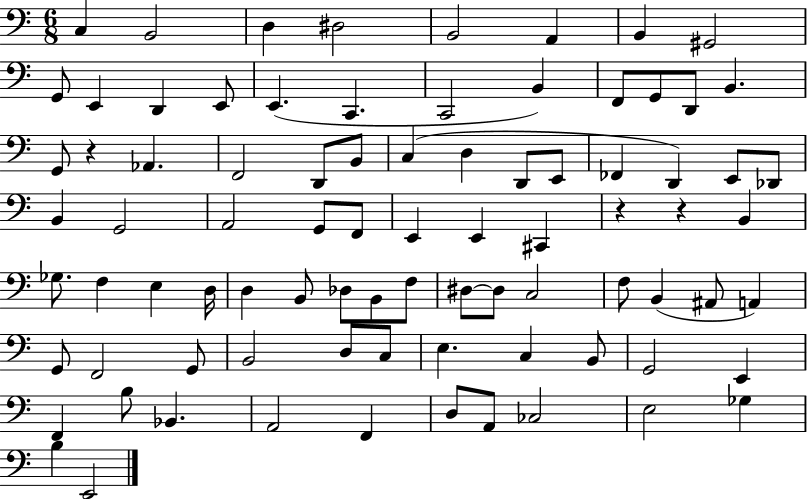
X:1
T:
M:6/8
L:1/8
K:C clef=bass
C,2 B,,4 | D,2 ^D,4 | B,,4 A,,2 | B,,2 ^G,,4 |
G,, E,,2 D,,2 E,, | (E,,3 C,,3 | C,,4 B,,2) | F,, G,, D,, B,,3 |
G,, z2 _A,,3 | F,,4 D,, B,, | (C,2 D,2 D,, E,, | _F,,2 D,,2) E,, _D,, |
B,,2 G,,4 | A,,4 G,, F,, | E,,2 E,,2 ^C,,2 | z2 z2 B,,2 |
_G,3/2 F,2 E,2 D,/2 | D,2 B,, _D, B,, F, | ^D,- ^D, C,4 | F, (B,,2 ^A,, =A,,2) |
G,, F,,4 G,, | B,,4 D, C, | E,3 C,2 B,, | G,,4 E,,2 |
F,,2 B, _B,,3 | A,,4 F,,2 | D, A,, _C,4 | E,4 _G,2 |
B,2 E,,4 |]